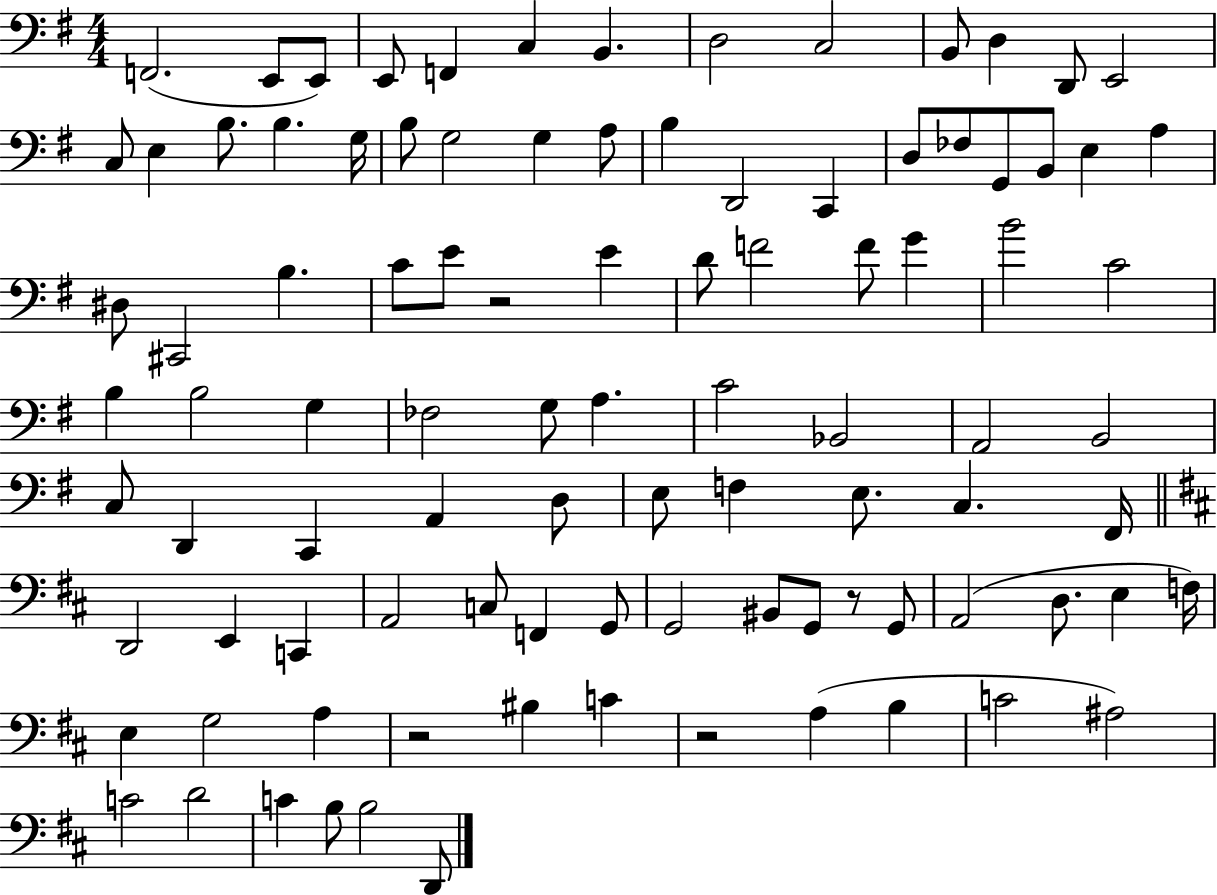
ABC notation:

X:1
T:
M:4/4
L:1/8
K:G clef=bass
(=F,,6 E,, E,,) | E,, =F,,2 C,2 B,,3 | D,4 C,4 | B,, D,2 D,, E,,4 |
C, E,2 B,3/2 B,3 G,/2 | B, G,4 G,2 A, | B,2 D,,4 C,,2 | D, _F, G,, B,, E,2 A,2 |
^D, ^C,,4 B,3 | C E z4 E2 | D =F4 =F G2 | B4 C4 |
B,2 B,4 G,2 | _F,4 G, A,3 | C4 _B,,4 | A,,4 B,,4 |
C, D,,2 C,,2 A,,2 D, | E, =F,2 E,3/2 C,3 ^F,,/2 ||
K:D clef=bass
D,,4 E,,2 =C,,2 | A,,4 =C, =F,,2 G,, | G,,4 ^B,, G,, z G,, | (A,,4 D,3/2 E,2 =F,/2) |
E,2 G,4 A,2 | z4 ^B,2 =C2 | z4 (A,2 B,2 | =C4 ^A,4) |
=C4 D4 | =C2 B, B,4 D,, |]